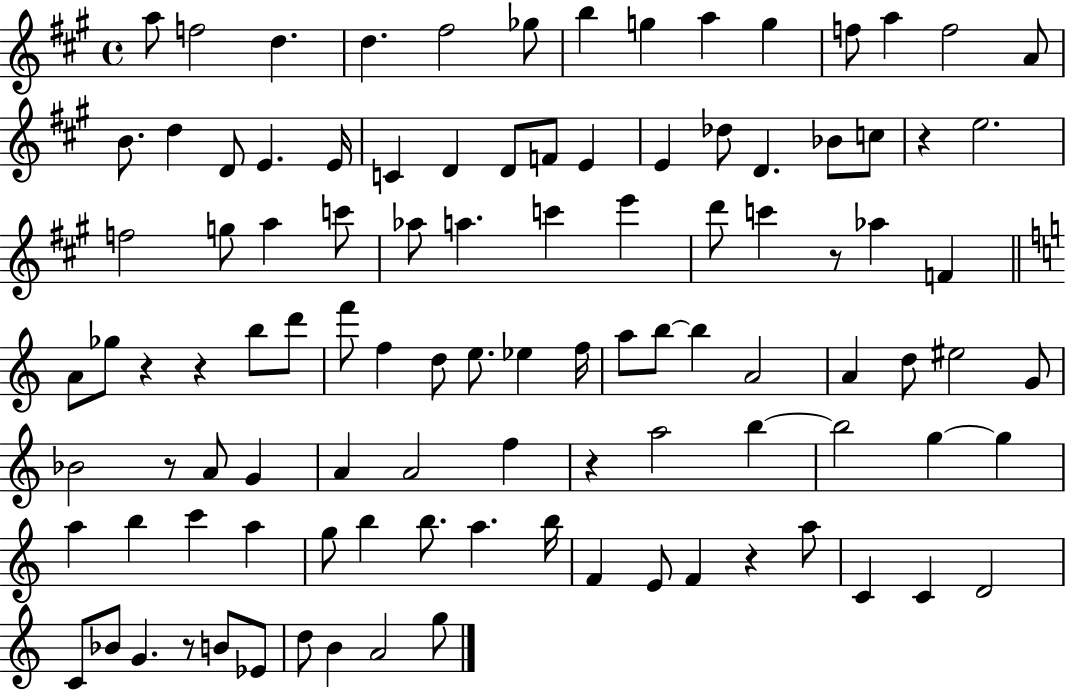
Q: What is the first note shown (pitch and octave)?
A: A5